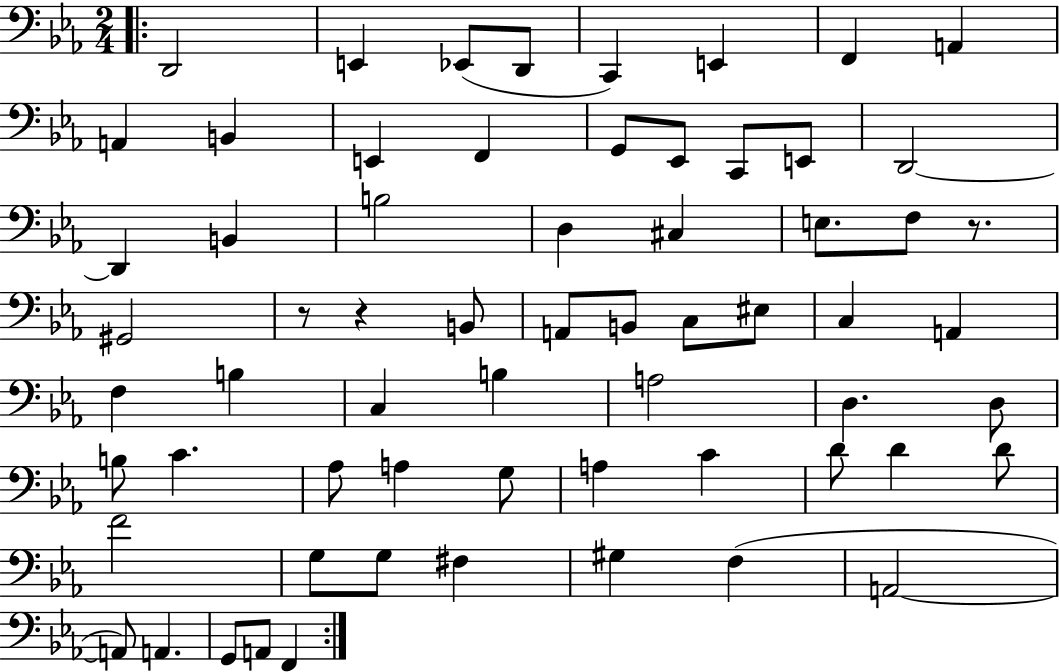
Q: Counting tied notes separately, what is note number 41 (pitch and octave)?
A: C4